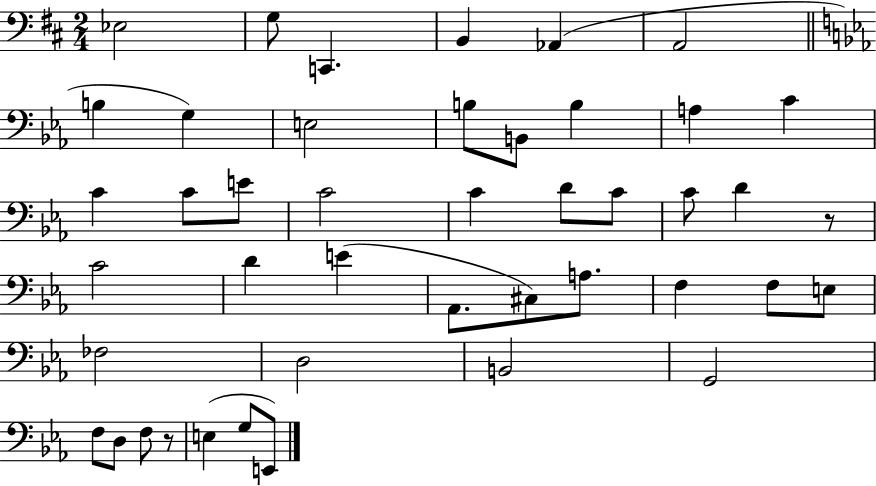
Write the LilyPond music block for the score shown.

{
  \clef bass
  \numericTimeSignature
  \time 2/4
  \key d \major
  ees2 | g8 c,4. | b,4 aes,4( | a,2 | \break \bar "||" \break \key ees \major b4 g4) | e2 | b8 b,8 b4 | a4 c'4 | \break c'4 c'8 e'8 | c'2 | c'4 d'8 c'8 | c'8 d'4 r8 | \break c'2 | d'4 e'4( | aes,8. cis8) a8. | f4 f8 e8 | \break fes2 | d2 | b,2 | g,2 | \break f8 d8 f8 r8 | e4( g8 e,8) | \bar "|."
}